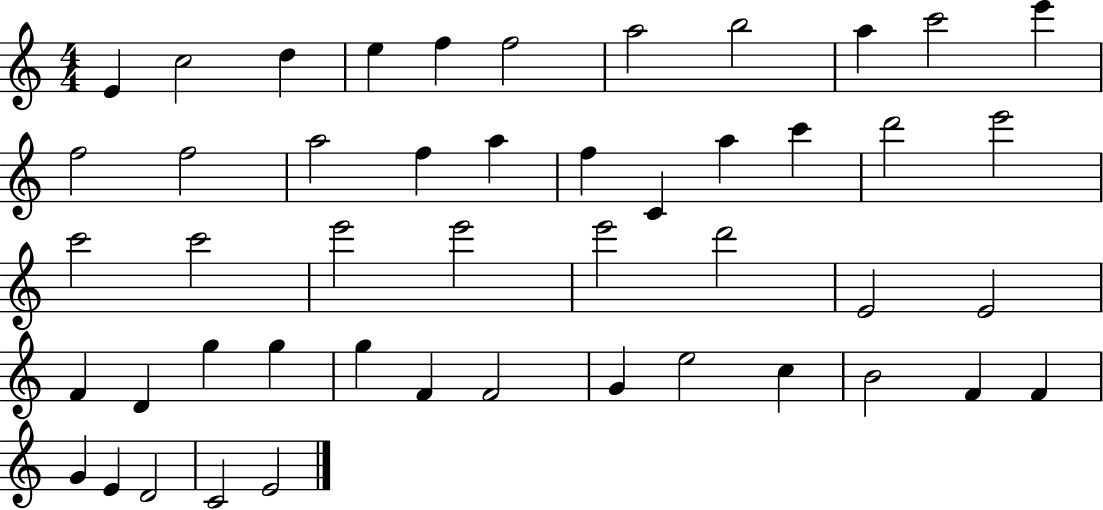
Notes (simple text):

E4/q C5/h D5/q E5/q F5/q F5/h A5/h B5/h A5/q C6/h E6/q F5/h F5/h A5/h F5/q A5/q F5/q C4/q A5/q C6/q D6/h E6/h C6/h C6/h E6/h E6/h E6/h D6/h E4/h E4/h F4/q D4/q G5/q G5/q G5/q F4/q F4/h G4/q E5/h C5/q B4/h F4/q F4/q G4/q E4/q D4/h C4/h E4/h